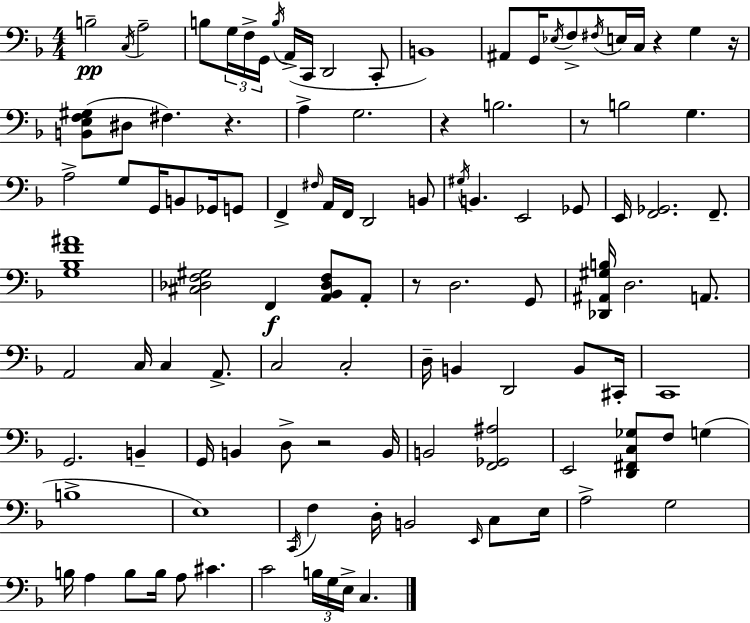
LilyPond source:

{
  \clef bass
  \numericTimeSignature
  \time 4/4
  \key f \major
  b2--\pp \acciaccatura { c16 } a2-- | b8 \tuplet 3/2 { g16 f16-> g,16 } \acciaccatura { b16 } a,16->( c,16 d,2 c,8-. | b,1) | ais,8 g,16 \acciaccatura { ees16 } f8-> \acciaccatura { fis16 } e16 c16 r4 g4 r16 | \break <b, e f gis>8( dis8 fis4.) r4. | a4-> g2. | r4 b2. | r8 b2 g4. | \break a2-> g8 g,16 b,8 ges,16 g,8 | f,4-> \grace { fis16 } a,16 f,16 d,2 b,8 | \acciaccatura { gis16 } b,4. e,2 ges,8 | e,16 <f, ges,>2. f,8.-- | \break <g bes f' ais'>1 | <cis des f gis>2 f,4\f <a, bes, des f>8 a,8-. | r8 d2. g,8 | <des, ais, gis b>16 d2. a,8. | \break a,2 c16 c4 a,8.-> | c2 c2-. | d16-- b,4 d,2 b,8 cis,16-. | c,1 | \break g,2. b,4-- | g,16 b,4 d8-> r2 b,16 | b,2 <f, ges, ais>2 | e,2 <d, fis, c ges>8 f8 g4( | \break b1-> | e1) | \acciaccatura { c,16 } f4 d16-. b,2 \grace { e,16 } c8 e16 | a2-> g2 | \break b16 a4 b8 b16 a8 cis'4. | c'2 \tuplet 3/2 { b16 g16 e16-> } c4. | \bar "|."
}